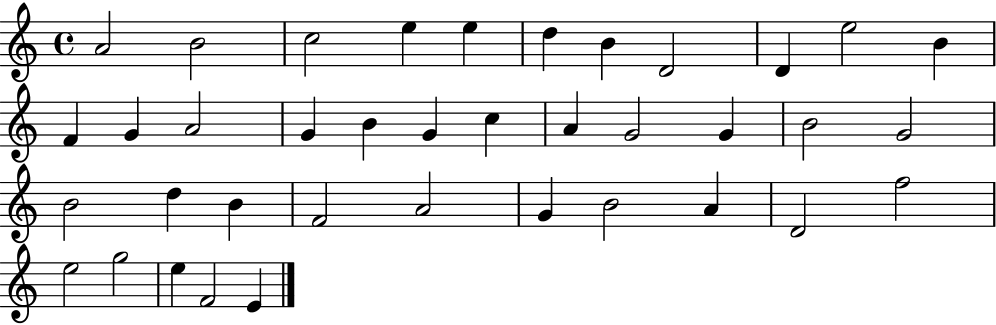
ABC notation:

X:1
T:
M:C
L:1/8
K:C
A4 B4 | c4 e2 e2 | d2 B2 D4 | D2 e4 B2 |
F2 G2 A4 | G2 B2 G2 c2 | A2 G4 G2 | B4 G4 |
B4 d2 B2 | F4 A4 | G2 B4 A2 | D4 f4 |
e4 g4 | e2 F4 E2 |]